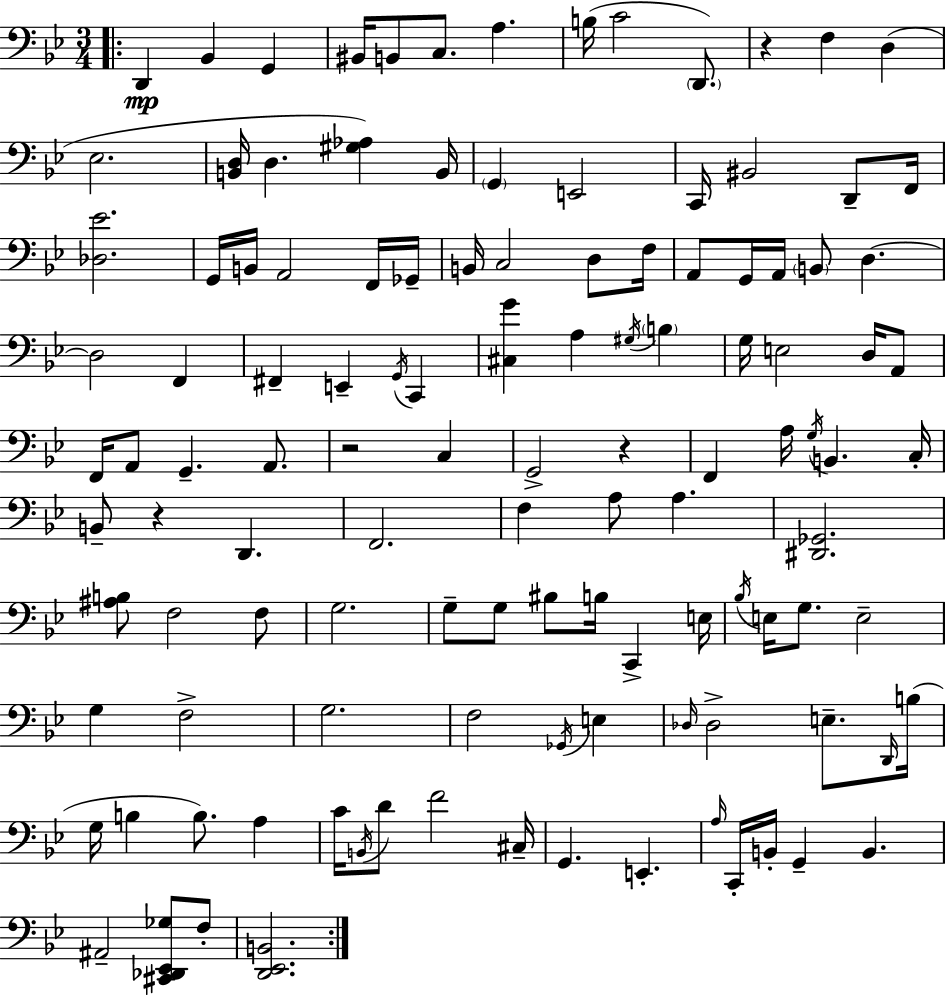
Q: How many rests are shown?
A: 4